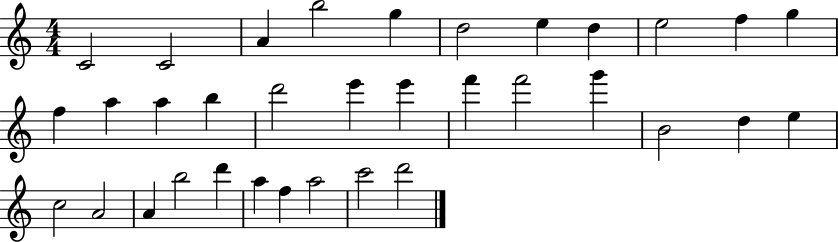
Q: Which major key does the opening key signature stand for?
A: C major